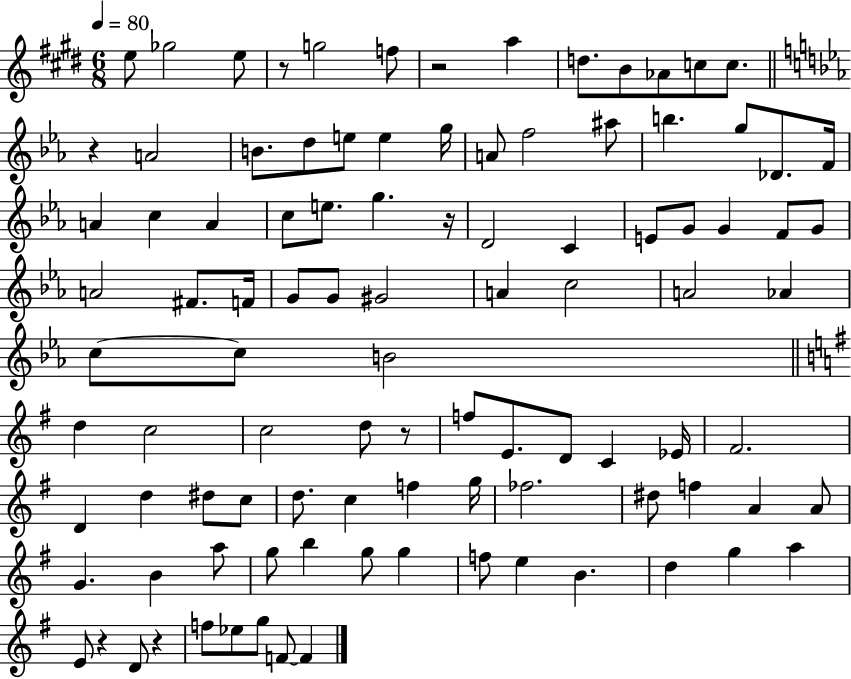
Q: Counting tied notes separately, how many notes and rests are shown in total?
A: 100